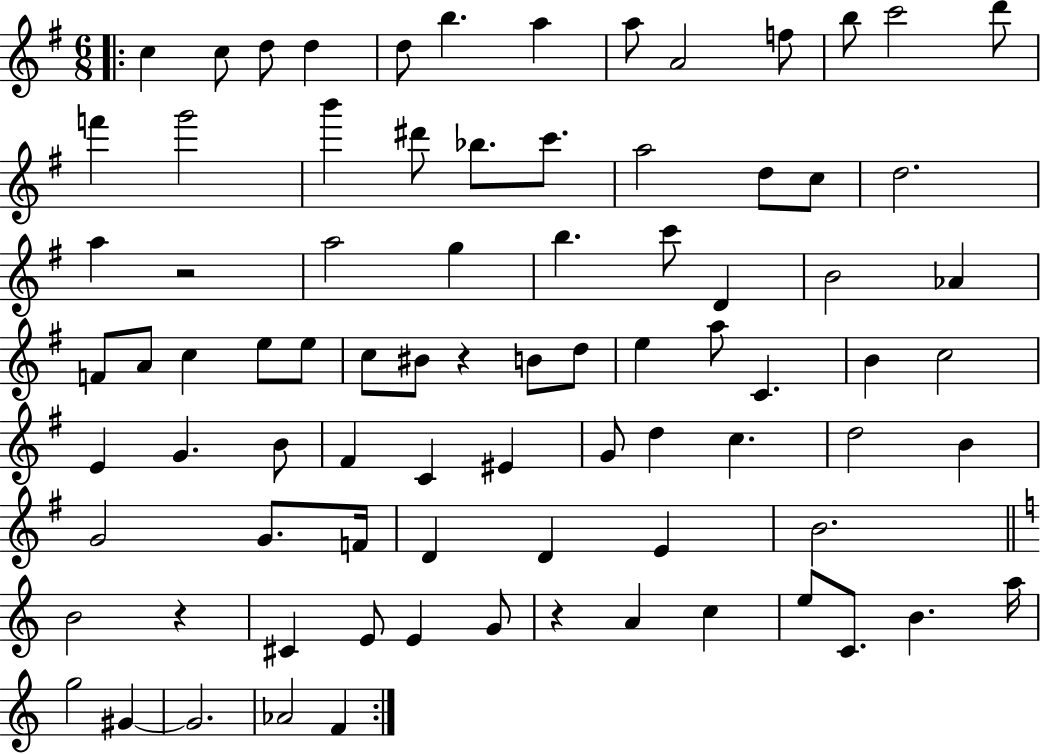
{
  \clef treble
  \numericTimeSignature
  \time 6/8
  \key g \major
  \repeat volta 2 { \bar ".|:" c''4 c''8 d''8 d''4 | d''8 b''4. a''4 | a''8 a'2 f''8 | b''8 c'''2 d'''8 | \break f'''4 g'''2 | b'''4 dis'''8 bes''8. c'''8. | a''2 d''8 c''8 | d''2. | \break a''4 r2 | a''2 g''4 | b''4. c'''8 d'4 | b'2 aes'4 | \break f'8 a'8 c''4 e''8 e''8 | c''8 bis'8 r4 b'8 d''8 | e''4 a''8 c'4. | b'4 c''2 | \break e'4 g'4. b'8 | fis'4 c'4 eis'4 | g'8 d''4 c''4. | d''2 b'4 | \break g'2 g'8. f'16 | d'4 d'4 e'4 | b'2. | \bar "||" \break \key a \minor b'2 r4 | cis'4 e'8 e'4 g'8 | r4 a'4 c''4 | e''8 c'8. b'4. a''16 | \break g''2 gis'4~ | gis'2. | aes'2 f'4 | }
}